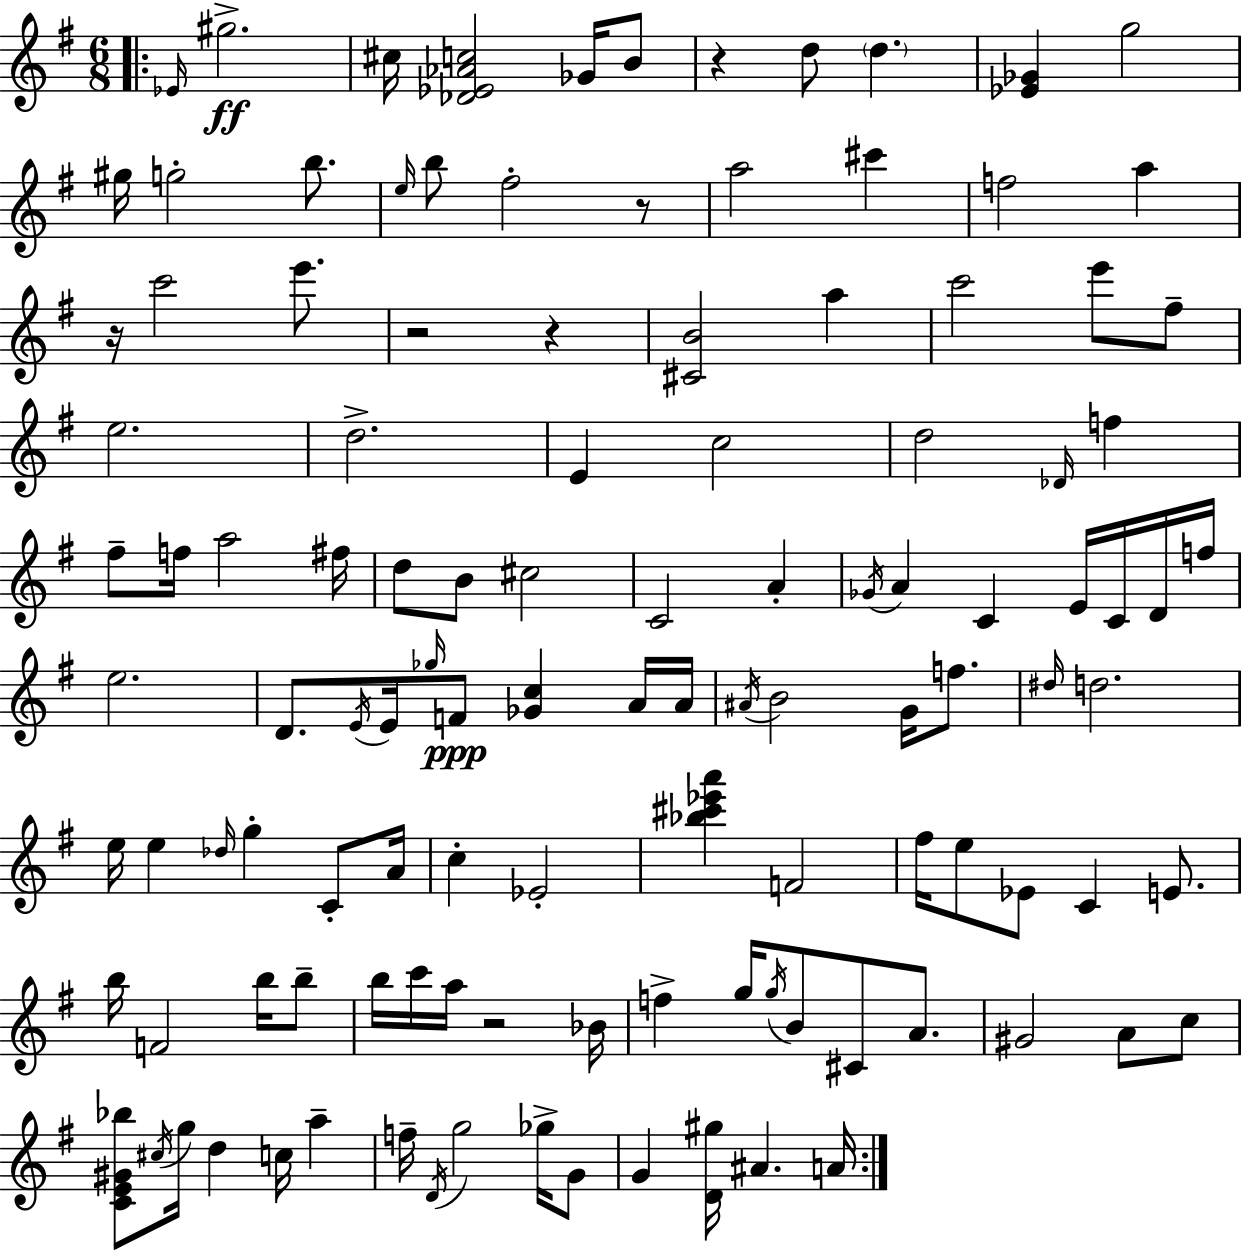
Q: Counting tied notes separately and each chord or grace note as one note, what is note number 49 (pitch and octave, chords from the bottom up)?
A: D4